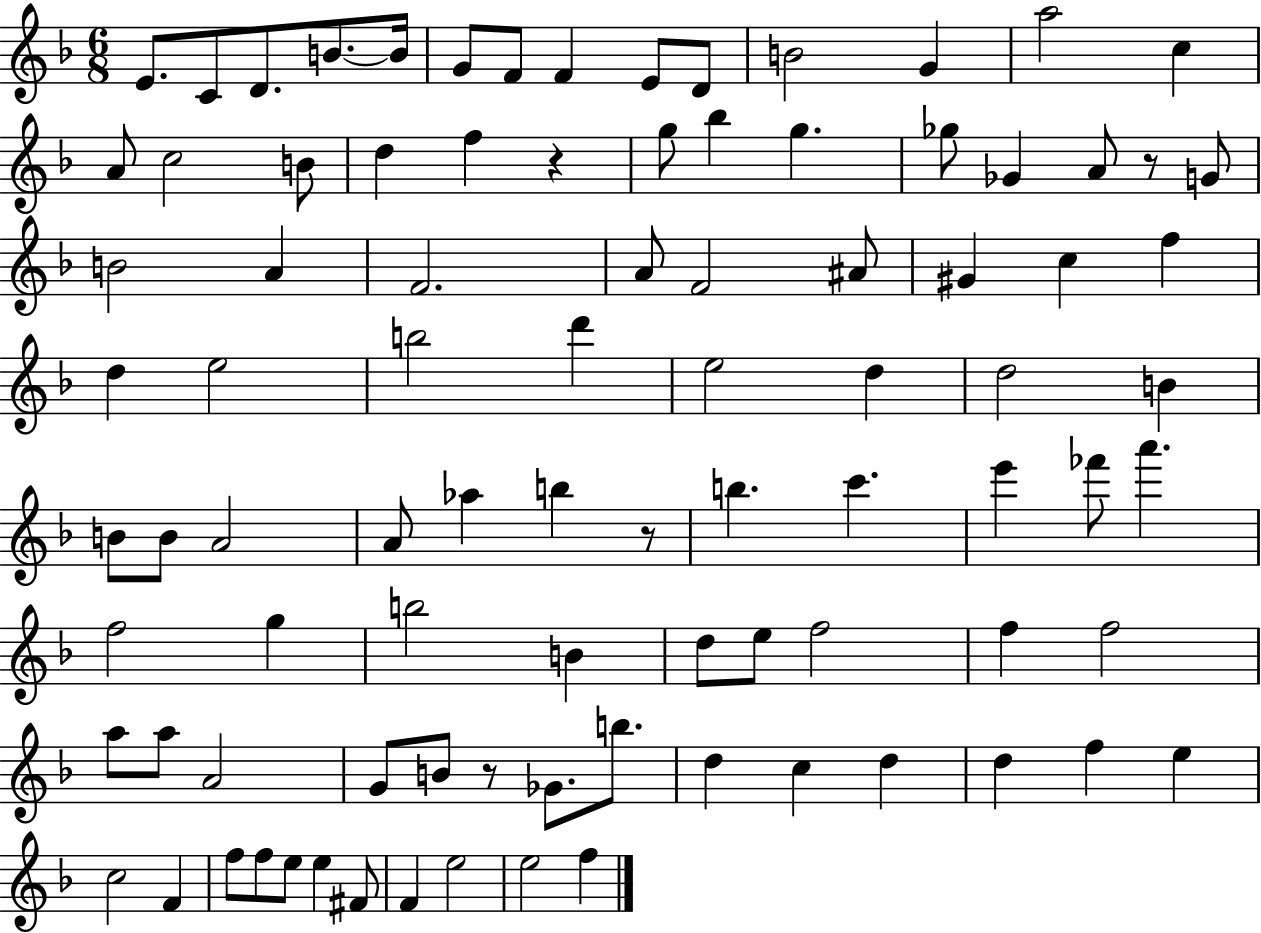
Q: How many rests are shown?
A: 4